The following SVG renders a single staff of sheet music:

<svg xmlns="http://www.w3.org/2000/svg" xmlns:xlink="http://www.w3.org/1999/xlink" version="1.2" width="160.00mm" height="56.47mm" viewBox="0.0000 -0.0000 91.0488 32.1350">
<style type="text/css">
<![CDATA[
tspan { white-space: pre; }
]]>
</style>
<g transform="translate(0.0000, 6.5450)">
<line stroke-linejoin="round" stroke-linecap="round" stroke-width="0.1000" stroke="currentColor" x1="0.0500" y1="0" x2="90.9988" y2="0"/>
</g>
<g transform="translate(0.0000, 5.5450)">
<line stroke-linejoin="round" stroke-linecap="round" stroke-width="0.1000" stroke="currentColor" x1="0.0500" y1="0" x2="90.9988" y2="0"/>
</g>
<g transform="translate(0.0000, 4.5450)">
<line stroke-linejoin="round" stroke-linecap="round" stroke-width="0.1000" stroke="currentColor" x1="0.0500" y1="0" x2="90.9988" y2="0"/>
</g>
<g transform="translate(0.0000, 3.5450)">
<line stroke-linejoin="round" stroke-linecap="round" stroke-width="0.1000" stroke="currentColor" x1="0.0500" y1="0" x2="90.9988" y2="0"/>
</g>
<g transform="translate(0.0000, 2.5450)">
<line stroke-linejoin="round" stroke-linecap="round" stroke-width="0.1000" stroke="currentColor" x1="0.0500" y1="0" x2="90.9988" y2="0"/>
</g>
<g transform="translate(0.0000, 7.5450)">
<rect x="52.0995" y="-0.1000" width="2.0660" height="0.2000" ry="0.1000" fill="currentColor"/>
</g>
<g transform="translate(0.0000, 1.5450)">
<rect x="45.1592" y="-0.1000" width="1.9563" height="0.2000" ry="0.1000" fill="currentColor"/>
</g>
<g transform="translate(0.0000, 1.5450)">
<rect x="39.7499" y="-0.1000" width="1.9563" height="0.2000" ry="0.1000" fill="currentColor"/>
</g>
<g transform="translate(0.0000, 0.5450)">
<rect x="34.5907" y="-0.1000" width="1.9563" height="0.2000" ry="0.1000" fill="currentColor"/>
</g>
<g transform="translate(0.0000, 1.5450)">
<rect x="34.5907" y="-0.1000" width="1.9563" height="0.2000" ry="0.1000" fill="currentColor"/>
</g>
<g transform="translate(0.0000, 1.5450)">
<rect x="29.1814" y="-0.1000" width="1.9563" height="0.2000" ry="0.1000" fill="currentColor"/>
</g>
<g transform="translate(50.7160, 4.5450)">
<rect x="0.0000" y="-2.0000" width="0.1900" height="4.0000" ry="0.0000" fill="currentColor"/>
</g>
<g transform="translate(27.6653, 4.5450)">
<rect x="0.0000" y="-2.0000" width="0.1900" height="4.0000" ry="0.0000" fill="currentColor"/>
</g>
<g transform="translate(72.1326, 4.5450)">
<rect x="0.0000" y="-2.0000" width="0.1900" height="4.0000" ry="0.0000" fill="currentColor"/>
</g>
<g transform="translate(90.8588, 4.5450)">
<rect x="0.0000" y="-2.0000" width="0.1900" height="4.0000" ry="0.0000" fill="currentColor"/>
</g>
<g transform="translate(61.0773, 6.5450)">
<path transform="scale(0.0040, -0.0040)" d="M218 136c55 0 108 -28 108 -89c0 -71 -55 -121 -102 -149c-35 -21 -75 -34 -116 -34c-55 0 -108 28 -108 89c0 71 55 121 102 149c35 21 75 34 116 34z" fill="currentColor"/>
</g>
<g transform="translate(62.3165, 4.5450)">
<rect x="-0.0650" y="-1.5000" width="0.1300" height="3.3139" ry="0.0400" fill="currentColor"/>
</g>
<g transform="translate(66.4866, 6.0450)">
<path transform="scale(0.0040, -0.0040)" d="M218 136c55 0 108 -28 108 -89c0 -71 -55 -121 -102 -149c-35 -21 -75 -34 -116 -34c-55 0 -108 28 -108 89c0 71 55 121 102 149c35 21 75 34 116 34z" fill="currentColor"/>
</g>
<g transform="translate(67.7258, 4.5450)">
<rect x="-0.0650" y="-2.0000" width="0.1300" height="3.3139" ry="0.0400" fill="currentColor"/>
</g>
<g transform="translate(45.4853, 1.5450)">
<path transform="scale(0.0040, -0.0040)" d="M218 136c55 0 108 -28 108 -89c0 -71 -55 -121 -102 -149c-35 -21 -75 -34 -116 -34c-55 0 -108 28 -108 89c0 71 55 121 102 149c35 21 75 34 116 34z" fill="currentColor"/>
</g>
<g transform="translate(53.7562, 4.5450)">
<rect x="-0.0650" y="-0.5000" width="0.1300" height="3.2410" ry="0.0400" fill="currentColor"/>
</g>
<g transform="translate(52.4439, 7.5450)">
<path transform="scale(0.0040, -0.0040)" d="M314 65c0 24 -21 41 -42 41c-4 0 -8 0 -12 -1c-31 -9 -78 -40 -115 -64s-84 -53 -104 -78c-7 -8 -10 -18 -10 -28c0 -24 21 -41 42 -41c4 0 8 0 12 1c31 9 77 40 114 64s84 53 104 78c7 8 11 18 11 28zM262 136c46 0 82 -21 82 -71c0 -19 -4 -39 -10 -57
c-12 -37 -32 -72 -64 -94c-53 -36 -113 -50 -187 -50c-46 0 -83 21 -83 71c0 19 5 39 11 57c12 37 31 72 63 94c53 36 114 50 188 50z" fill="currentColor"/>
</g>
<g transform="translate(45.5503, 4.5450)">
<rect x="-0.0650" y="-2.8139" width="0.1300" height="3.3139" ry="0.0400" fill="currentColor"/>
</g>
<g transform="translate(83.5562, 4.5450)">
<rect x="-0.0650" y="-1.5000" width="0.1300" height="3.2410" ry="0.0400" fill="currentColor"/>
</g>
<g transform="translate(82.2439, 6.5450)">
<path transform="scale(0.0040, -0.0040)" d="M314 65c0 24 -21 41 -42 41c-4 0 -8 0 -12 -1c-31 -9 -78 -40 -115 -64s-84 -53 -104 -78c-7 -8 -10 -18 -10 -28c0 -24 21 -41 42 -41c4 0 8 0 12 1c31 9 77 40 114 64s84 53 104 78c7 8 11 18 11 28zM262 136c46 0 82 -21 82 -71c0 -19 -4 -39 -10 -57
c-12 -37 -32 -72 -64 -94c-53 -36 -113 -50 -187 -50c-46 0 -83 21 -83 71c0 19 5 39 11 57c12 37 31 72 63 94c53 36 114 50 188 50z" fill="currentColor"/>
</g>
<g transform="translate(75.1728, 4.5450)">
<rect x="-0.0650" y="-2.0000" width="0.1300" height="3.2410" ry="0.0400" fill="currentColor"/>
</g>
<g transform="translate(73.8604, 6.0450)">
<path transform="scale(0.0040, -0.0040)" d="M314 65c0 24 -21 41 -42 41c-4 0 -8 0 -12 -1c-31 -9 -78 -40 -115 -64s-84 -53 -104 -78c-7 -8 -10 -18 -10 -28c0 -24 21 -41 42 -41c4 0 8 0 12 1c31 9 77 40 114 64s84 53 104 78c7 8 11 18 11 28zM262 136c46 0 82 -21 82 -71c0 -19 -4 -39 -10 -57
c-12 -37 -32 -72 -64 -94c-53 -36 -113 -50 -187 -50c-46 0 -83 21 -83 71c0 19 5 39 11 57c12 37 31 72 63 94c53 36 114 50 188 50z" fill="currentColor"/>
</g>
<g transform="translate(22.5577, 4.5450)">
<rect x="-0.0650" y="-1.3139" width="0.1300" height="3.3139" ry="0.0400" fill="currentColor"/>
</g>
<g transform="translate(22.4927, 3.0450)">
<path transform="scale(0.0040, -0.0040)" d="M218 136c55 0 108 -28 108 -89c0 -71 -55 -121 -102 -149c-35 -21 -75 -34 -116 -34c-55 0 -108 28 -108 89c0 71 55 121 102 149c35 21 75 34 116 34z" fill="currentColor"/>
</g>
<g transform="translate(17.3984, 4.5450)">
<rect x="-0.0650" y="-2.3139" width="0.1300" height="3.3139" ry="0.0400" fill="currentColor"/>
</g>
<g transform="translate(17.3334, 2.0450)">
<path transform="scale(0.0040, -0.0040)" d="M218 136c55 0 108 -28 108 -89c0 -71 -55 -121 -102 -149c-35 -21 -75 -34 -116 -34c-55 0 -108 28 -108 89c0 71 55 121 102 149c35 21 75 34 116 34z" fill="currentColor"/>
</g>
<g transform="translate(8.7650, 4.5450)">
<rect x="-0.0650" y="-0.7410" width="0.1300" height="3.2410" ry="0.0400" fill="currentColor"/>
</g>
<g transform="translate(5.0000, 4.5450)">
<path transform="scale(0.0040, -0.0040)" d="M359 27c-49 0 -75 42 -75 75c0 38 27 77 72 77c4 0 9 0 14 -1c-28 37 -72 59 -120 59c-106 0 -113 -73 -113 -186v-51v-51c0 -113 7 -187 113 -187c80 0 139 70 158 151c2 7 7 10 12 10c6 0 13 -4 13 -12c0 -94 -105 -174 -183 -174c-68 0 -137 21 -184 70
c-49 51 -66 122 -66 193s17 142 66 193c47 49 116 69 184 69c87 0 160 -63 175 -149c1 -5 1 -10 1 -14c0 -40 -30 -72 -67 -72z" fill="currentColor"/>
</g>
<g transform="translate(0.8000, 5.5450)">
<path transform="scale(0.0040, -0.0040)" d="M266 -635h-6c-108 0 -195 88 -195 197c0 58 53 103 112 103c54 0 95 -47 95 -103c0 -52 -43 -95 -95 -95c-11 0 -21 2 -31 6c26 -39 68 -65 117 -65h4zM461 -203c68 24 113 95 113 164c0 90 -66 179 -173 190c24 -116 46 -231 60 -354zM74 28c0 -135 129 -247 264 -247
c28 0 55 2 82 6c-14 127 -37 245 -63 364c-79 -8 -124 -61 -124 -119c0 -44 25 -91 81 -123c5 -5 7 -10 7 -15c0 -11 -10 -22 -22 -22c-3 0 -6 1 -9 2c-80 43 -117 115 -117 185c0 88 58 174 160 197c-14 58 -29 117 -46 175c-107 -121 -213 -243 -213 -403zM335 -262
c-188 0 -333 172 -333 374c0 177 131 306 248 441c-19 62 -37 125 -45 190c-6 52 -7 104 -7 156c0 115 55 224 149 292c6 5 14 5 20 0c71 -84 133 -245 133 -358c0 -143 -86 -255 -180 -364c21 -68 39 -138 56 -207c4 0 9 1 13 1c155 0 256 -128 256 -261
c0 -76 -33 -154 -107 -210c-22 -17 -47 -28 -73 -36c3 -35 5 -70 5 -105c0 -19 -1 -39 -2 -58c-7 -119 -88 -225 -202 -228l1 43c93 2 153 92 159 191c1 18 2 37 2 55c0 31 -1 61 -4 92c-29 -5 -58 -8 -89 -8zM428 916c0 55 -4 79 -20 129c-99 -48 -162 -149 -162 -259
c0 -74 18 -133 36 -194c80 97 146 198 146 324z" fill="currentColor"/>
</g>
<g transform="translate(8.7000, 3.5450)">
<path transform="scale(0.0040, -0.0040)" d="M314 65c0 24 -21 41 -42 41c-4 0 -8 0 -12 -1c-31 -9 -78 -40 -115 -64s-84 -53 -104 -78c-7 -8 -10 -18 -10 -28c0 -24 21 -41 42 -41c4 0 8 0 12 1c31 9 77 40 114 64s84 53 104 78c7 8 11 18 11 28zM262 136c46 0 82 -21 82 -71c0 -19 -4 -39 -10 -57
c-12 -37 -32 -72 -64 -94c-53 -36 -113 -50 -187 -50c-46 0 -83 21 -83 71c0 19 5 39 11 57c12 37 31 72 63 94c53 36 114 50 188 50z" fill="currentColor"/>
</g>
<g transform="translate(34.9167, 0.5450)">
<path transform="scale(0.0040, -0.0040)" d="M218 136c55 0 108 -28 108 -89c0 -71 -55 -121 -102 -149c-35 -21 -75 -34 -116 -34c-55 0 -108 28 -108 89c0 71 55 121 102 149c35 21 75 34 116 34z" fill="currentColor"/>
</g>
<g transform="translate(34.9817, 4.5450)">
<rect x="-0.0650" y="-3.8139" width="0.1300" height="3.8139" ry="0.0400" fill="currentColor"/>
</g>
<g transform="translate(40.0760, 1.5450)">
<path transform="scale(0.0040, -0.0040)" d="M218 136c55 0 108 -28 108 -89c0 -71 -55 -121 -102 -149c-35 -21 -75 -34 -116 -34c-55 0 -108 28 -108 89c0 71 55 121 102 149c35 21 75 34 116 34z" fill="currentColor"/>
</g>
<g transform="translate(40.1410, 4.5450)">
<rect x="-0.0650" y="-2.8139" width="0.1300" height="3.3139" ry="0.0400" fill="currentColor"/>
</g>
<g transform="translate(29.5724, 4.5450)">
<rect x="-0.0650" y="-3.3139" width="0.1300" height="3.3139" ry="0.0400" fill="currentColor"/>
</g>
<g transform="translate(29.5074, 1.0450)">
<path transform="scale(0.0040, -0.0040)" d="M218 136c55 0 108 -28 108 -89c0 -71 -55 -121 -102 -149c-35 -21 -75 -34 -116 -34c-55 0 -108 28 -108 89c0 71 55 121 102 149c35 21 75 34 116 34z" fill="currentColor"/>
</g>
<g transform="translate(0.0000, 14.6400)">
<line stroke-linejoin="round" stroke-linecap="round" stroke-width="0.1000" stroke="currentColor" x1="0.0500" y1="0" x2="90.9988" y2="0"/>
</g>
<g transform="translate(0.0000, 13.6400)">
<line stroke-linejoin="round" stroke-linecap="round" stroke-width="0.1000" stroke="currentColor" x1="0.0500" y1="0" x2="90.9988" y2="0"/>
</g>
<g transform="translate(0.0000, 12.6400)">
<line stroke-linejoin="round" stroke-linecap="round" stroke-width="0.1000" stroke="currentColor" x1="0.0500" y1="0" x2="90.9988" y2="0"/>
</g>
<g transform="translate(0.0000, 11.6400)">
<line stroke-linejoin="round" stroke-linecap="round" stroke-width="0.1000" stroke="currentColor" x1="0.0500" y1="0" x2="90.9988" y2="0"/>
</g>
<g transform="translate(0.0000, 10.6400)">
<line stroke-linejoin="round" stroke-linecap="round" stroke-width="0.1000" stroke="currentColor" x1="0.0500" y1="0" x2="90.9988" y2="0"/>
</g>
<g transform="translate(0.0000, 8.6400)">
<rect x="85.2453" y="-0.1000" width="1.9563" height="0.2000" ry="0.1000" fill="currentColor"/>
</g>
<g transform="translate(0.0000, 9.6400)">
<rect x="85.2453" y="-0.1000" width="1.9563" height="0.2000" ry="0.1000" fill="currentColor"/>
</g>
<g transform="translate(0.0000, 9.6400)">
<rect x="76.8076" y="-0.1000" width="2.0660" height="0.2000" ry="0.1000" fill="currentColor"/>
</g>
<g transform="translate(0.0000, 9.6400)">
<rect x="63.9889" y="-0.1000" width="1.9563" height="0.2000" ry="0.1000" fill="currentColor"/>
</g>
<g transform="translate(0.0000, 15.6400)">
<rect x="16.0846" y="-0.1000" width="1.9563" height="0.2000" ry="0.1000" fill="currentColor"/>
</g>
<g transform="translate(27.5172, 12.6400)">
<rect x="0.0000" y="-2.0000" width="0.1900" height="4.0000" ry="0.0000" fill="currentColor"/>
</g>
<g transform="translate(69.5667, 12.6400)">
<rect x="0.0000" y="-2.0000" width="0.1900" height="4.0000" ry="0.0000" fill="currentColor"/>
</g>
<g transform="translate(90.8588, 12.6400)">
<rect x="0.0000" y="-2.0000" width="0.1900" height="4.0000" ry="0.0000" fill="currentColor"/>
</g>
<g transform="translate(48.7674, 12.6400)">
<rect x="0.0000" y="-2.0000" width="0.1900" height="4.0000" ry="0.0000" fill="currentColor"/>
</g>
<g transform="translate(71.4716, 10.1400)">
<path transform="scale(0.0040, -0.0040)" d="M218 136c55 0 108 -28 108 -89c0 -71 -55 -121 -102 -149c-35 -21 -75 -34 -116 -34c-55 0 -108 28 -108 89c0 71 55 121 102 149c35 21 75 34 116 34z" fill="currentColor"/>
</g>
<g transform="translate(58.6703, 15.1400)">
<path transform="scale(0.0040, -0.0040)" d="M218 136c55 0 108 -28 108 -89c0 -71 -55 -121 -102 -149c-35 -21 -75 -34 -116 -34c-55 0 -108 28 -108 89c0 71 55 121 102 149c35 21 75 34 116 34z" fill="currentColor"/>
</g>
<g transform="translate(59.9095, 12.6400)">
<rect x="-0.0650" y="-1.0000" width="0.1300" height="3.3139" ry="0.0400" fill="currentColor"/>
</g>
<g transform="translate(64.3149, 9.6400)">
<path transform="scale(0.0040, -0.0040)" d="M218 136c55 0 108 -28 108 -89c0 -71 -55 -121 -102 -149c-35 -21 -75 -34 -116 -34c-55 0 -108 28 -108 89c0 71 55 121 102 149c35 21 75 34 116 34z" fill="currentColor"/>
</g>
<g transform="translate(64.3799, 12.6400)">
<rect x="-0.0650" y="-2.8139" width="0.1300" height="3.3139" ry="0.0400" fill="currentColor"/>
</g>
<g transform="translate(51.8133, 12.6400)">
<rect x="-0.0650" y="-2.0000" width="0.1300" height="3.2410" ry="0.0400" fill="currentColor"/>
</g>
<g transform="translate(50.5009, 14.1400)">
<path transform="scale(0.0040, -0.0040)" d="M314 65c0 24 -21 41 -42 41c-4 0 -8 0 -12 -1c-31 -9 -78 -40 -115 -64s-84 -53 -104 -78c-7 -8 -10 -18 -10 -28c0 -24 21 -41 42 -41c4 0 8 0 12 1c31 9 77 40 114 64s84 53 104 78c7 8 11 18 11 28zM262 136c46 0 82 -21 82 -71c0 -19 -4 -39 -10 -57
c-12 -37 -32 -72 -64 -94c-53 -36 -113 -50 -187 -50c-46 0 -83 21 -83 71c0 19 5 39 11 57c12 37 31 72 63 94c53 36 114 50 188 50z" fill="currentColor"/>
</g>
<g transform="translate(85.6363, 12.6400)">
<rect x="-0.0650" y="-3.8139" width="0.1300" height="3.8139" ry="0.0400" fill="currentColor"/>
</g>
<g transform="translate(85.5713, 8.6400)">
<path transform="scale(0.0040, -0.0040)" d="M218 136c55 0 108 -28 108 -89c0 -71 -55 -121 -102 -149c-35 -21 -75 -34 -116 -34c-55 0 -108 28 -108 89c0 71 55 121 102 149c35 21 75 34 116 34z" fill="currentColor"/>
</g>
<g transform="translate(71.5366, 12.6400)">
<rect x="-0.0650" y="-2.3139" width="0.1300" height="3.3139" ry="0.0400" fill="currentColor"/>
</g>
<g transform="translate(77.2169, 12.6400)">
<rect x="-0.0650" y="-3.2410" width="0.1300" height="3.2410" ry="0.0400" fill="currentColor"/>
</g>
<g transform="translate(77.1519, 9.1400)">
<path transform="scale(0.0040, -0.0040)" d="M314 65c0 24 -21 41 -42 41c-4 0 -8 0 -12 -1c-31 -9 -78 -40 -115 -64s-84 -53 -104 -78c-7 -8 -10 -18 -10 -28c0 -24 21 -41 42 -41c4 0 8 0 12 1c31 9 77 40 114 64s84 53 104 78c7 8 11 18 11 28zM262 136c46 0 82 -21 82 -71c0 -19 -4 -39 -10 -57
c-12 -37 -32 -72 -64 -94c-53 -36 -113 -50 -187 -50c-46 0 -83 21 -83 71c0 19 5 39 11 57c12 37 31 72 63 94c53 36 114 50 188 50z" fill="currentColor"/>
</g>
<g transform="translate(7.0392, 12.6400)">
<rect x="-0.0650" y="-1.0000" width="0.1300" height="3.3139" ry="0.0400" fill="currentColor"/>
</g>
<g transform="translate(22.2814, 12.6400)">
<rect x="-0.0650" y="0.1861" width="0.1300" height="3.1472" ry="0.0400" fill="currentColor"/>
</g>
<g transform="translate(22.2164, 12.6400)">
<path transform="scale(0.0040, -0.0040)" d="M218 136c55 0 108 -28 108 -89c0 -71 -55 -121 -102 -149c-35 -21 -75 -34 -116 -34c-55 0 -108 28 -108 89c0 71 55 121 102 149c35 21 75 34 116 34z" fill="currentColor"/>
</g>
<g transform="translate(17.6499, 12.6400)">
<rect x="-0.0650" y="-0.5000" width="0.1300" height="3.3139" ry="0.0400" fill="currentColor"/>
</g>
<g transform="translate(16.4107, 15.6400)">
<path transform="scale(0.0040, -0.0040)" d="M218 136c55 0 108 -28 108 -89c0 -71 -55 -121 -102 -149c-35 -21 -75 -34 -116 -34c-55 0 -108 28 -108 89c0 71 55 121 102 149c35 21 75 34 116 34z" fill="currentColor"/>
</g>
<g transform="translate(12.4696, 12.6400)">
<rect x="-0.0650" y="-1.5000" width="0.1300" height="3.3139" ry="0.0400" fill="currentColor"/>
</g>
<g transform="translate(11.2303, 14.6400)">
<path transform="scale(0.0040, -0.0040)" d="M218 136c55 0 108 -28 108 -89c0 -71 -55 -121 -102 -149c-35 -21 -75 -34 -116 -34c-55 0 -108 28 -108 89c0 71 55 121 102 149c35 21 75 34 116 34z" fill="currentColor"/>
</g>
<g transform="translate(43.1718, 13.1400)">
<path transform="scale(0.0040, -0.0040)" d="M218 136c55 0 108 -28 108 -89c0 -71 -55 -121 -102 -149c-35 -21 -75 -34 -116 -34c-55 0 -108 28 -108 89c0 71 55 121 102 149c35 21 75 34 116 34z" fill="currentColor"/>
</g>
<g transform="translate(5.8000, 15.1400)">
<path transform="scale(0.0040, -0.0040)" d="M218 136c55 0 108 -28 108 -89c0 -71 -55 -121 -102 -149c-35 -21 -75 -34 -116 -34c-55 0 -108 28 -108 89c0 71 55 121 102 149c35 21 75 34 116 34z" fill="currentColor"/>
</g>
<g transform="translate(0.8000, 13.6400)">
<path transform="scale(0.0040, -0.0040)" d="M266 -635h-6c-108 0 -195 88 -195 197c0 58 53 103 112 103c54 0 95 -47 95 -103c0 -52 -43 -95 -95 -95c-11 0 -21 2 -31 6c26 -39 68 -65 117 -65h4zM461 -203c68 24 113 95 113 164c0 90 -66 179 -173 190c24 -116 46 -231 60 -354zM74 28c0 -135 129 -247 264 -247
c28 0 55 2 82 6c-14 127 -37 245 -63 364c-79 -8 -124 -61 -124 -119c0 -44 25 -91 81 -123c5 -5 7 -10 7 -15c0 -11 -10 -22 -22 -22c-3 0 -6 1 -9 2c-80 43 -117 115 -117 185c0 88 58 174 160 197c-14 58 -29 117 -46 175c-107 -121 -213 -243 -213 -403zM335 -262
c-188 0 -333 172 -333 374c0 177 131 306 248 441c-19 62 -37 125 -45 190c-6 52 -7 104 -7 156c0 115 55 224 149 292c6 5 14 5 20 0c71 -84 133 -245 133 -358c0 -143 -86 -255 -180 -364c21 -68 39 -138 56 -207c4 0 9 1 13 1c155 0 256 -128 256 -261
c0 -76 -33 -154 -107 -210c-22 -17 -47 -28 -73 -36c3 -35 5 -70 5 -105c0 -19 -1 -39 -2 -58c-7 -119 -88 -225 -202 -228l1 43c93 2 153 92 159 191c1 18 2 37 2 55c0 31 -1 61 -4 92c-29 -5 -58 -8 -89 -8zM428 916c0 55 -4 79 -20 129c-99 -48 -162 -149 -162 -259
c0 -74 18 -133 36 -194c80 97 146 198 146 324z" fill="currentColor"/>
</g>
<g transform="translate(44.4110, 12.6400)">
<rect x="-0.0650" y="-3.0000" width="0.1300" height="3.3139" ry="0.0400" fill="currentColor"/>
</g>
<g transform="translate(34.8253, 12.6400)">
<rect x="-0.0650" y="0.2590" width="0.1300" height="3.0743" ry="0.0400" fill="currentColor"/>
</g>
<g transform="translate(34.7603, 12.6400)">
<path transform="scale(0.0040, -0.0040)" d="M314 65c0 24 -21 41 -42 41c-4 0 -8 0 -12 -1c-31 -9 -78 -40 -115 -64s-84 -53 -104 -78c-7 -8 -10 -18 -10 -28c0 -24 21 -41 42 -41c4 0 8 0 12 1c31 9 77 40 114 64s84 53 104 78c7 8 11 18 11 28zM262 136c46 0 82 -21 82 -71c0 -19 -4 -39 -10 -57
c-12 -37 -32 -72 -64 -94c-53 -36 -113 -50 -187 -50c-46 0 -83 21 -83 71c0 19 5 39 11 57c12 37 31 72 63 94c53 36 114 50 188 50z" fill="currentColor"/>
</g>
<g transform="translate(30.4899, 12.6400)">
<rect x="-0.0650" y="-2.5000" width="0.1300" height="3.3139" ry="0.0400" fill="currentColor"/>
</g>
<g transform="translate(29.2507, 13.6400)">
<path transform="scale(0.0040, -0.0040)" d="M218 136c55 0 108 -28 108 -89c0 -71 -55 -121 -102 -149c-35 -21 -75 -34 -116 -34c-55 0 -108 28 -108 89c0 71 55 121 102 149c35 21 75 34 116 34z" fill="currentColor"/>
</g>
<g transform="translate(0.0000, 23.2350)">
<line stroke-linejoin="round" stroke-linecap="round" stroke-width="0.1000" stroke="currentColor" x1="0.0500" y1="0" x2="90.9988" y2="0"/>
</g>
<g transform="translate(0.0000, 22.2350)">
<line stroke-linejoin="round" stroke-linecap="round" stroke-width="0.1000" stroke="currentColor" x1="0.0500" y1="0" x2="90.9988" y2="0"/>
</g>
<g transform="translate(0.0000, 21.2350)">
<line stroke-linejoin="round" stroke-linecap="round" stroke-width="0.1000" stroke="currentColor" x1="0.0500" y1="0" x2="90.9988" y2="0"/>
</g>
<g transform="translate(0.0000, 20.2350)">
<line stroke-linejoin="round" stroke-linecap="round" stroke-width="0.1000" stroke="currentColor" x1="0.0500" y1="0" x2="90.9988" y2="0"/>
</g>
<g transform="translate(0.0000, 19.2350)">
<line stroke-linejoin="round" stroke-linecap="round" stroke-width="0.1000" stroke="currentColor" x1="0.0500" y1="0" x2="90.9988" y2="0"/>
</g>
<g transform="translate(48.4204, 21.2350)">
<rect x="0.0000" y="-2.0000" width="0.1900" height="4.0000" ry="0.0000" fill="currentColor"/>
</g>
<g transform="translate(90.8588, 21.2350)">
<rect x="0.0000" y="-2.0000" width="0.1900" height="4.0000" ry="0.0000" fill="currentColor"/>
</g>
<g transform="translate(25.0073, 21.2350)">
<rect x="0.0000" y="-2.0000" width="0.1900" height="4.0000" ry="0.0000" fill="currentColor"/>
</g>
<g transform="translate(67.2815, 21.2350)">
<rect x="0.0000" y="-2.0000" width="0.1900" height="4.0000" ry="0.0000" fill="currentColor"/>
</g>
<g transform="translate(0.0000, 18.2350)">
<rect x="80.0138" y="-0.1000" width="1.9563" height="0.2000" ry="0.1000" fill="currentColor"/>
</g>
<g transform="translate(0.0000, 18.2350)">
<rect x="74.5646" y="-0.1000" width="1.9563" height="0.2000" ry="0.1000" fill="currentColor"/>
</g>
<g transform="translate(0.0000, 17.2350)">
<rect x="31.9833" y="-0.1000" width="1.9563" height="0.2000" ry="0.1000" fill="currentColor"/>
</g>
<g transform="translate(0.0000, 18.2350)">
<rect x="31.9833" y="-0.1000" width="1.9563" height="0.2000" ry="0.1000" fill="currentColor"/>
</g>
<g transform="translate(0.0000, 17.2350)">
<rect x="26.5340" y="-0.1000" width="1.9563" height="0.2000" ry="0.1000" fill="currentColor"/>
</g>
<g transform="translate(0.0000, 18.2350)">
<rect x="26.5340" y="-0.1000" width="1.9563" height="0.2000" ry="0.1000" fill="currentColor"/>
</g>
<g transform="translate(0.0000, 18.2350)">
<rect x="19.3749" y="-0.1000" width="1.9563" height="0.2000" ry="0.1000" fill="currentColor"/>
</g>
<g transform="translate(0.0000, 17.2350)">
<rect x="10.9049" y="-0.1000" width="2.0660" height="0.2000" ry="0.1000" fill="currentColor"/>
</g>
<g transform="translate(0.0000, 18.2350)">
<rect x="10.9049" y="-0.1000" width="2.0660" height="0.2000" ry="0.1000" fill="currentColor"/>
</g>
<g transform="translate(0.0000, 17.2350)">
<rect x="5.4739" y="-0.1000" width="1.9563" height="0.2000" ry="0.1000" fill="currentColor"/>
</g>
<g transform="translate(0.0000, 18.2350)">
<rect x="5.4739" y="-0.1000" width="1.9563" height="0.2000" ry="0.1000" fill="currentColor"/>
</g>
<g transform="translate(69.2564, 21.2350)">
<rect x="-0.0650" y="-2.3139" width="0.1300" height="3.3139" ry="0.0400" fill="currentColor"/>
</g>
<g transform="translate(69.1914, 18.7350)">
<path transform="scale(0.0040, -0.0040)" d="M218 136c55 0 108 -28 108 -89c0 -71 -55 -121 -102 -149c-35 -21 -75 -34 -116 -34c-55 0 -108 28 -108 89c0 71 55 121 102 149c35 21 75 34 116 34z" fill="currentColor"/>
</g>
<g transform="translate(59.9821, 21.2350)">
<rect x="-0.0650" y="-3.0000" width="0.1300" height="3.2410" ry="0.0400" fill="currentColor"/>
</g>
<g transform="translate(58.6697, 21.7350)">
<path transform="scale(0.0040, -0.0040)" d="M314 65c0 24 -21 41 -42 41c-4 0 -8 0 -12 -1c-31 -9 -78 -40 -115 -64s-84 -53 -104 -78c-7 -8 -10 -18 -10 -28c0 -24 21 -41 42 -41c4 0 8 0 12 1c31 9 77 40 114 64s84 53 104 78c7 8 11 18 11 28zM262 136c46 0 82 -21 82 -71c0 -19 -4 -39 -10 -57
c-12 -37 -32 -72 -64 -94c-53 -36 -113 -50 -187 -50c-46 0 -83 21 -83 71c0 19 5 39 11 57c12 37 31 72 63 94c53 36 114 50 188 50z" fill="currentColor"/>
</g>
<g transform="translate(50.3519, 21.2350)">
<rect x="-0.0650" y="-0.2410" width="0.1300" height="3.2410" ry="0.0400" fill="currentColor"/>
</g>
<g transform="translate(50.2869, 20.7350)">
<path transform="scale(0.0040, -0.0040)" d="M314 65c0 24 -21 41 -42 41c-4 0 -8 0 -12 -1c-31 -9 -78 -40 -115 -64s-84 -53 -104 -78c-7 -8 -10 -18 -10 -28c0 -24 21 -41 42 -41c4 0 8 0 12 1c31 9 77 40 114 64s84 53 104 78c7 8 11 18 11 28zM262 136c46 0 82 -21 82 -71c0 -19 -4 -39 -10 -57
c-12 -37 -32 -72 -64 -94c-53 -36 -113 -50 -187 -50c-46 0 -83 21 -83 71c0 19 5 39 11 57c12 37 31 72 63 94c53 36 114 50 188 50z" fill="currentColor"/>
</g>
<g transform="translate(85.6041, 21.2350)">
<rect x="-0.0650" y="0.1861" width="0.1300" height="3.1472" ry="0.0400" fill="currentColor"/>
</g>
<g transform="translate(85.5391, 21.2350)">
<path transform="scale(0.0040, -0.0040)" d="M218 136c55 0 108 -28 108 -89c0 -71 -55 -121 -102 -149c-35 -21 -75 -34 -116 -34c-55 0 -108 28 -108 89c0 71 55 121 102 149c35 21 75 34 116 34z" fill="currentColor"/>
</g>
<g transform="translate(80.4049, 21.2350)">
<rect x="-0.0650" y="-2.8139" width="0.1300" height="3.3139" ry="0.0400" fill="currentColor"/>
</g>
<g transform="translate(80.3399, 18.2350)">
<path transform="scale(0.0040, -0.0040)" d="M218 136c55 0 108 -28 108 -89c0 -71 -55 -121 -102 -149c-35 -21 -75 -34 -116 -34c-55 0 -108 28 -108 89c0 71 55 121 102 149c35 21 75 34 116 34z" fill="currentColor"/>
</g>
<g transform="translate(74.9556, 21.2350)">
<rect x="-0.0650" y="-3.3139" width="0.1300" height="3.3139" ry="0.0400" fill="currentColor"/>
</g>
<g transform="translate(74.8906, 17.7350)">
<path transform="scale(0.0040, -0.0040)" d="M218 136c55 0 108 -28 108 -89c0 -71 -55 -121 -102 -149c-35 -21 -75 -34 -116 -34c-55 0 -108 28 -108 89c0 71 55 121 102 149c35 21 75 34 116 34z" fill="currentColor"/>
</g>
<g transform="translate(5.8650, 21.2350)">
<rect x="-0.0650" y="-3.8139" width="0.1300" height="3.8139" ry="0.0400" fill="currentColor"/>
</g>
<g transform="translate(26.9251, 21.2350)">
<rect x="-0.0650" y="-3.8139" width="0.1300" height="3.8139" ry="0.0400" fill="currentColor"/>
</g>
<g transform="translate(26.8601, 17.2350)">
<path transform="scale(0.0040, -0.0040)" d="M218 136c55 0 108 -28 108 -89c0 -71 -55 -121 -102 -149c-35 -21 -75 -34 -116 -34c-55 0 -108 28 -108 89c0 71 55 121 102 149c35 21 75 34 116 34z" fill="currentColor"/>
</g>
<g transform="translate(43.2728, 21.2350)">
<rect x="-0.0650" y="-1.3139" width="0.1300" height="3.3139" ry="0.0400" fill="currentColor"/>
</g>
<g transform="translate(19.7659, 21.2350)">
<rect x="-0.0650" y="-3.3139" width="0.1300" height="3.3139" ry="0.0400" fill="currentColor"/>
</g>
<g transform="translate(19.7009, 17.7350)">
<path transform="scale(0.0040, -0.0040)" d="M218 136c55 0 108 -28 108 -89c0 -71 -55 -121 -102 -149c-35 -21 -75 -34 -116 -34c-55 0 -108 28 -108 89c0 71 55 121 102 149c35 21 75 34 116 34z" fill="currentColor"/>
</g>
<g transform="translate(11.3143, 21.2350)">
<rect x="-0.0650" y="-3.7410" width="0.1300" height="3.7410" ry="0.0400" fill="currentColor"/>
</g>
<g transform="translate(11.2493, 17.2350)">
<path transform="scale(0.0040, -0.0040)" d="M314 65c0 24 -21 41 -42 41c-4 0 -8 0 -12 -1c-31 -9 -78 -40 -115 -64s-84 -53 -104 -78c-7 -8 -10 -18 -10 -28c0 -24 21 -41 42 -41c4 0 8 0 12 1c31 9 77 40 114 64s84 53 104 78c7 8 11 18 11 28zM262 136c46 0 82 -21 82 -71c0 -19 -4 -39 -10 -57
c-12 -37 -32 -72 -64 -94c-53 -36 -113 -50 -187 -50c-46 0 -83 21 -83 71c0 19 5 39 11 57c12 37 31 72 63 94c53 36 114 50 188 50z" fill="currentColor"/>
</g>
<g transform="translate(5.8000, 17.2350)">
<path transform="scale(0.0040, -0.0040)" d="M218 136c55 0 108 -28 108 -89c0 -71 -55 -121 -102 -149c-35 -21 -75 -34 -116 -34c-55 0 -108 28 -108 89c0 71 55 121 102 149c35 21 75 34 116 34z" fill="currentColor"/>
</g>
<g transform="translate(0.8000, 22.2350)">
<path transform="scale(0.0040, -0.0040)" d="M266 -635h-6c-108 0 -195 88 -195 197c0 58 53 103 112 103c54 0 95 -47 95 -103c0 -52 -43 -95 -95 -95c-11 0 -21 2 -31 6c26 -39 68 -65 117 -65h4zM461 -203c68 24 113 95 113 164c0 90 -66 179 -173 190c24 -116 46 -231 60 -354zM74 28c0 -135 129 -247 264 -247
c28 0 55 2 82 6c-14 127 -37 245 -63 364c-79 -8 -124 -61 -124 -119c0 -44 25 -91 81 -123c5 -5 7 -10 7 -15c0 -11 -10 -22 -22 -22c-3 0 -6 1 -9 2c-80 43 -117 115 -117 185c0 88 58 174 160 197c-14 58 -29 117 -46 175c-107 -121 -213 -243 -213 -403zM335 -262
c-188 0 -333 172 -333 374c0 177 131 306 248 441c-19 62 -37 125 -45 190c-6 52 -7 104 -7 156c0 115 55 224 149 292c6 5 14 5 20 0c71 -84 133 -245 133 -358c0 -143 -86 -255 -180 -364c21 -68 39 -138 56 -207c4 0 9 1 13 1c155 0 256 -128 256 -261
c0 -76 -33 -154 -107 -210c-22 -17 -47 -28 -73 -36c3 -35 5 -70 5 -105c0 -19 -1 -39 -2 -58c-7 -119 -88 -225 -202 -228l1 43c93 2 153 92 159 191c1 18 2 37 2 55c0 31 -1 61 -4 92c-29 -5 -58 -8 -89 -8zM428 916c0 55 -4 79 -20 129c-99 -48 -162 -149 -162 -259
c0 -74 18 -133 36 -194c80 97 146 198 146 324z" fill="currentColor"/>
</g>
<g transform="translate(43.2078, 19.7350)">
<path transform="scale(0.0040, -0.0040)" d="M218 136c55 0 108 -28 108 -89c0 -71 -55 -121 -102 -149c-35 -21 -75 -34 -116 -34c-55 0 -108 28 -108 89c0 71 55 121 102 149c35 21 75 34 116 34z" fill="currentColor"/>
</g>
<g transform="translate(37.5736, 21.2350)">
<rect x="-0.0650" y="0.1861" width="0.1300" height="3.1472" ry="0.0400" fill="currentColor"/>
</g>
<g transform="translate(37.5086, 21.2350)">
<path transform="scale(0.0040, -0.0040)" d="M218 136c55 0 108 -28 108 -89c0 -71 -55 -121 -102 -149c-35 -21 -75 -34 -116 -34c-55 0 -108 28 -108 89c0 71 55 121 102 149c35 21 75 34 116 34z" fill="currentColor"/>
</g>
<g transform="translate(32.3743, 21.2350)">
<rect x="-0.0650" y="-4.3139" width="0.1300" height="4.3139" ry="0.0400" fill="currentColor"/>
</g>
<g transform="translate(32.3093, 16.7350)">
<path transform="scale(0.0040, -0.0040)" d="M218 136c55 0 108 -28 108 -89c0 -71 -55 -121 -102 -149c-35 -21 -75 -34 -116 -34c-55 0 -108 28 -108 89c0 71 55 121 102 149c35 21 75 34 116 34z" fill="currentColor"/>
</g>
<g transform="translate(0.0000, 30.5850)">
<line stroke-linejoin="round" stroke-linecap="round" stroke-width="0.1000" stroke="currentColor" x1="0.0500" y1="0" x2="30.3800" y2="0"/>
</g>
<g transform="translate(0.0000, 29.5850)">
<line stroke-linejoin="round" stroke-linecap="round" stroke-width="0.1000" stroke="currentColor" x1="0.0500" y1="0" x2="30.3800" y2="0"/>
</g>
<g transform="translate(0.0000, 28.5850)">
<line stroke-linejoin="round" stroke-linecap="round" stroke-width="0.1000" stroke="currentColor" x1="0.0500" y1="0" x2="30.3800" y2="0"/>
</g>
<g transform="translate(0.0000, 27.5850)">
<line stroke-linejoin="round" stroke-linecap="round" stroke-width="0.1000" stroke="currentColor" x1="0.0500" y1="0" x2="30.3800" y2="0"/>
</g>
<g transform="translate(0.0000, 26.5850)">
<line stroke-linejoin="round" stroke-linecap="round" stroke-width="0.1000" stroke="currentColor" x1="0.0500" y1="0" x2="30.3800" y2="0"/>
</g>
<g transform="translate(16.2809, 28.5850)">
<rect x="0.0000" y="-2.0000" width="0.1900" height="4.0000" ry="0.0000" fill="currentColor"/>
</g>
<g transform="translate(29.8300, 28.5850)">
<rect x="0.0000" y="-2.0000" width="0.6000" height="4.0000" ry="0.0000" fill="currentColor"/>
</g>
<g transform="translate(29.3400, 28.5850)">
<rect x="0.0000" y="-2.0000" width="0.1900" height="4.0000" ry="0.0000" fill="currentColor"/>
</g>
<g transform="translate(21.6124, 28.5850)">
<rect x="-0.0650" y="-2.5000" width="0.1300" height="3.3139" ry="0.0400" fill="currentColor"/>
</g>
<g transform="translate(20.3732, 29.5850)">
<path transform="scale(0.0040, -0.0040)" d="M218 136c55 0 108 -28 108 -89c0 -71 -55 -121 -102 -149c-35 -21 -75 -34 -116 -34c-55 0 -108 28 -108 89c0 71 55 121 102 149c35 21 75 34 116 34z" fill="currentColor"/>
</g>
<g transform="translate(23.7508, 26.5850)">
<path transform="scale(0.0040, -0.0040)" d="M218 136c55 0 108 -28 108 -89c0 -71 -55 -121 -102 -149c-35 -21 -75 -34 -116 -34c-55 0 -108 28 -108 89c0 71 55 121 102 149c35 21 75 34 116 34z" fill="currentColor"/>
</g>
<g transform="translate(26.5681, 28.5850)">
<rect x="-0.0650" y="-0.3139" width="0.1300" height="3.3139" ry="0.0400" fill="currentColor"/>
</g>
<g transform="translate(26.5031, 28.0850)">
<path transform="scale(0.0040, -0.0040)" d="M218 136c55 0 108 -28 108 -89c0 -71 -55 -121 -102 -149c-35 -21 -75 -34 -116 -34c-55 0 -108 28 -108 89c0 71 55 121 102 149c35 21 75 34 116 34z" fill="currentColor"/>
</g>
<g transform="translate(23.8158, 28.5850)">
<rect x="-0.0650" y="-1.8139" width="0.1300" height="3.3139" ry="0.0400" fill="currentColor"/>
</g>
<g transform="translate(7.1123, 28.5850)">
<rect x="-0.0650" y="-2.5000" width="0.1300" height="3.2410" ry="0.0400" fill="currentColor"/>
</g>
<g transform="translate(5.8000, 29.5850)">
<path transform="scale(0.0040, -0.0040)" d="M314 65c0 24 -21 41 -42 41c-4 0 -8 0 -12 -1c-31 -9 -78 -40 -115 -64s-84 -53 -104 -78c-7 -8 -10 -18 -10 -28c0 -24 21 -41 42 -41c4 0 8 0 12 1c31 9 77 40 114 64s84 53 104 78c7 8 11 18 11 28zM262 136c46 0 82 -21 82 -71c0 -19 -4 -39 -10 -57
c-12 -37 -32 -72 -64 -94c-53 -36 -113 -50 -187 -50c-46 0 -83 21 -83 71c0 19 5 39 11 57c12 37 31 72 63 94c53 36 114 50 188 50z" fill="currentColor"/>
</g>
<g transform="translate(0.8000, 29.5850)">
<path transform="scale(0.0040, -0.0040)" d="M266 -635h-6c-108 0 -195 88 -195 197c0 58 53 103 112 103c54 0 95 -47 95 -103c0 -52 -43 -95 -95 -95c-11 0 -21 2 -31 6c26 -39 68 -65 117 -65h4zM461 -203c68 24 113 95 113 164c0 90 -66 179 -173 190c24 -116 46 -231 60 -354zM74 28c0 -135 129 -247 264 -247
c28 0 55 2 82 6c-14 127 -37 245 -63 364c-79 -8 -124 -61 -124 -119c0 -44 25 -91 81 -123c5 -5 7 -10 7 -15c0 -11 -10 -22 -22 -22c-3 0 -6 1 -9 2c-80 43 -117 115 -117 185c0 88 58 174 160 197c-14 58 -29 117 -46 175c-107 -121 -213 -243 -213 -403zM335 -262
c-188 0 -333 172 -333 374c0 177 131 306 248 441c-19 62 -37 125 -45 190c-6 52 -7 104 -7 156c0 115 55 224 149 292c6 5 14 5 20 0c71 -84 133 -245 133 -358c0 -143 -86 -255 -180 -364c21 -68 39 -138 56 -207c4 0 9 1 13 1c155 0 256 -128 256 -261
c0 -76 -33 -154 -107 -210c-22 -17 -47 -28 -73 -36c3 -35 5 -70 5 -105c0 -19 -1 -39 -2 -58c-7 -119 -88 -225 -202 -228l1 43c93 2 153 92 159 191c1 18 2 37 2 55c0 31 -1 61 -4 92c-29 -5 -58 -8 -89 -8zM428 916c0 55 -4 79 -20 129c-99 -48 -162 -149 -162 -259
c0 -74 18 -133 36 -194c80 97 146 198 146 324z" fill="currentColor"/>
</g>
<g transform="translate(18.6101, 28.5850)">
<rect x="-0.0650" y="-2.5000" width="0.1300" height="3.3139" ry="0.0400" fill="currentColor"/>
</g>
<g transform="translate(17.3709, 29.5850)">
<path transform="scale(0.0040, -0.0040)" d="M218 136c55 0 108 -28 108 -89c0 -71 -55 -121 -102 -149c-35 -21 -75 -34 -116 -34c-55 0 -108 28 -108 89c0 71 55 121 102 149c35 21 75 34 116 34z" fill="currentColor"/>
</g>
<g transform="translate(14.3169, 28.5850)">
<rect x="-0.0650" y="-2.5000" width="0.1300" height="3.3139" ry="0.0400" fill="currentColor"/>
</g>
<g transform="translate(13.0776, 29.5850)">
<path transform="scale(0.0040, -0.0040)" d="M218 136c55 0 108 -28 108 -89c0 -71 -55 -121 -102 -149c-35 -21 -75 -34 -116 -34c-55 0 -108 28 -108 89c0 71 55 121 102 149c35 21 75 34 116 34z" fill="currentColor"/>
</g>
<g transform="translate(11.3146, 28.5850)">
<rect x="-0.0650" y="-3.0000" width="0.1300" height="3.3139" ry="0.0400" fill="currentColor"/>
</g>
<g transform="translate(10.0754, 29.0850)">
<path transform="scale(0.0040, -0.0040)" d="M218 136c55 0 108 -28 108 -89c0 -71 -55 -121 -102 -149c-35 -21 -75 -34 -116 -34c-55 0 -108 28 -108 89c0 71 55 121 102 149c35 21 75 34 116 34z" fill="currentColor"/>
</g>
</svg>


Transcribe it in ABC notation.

X:1
T:
M:C
L:1/8
K:C
d4 g2 e2 | b2 c'2 a2 a2 | C4 E2 F2 | F4 E4 |
D2 E2 C2 B2 | G2 B4 A2 | F4 D2 a2 | g2 b4 c'2 |
c'2 c'4 b2 | c'2 d'2 B2 e2 | c4 A4 | g2 b2 a2 B2 |
G4 A2 G2 | G2 G2 f2 c2 |]